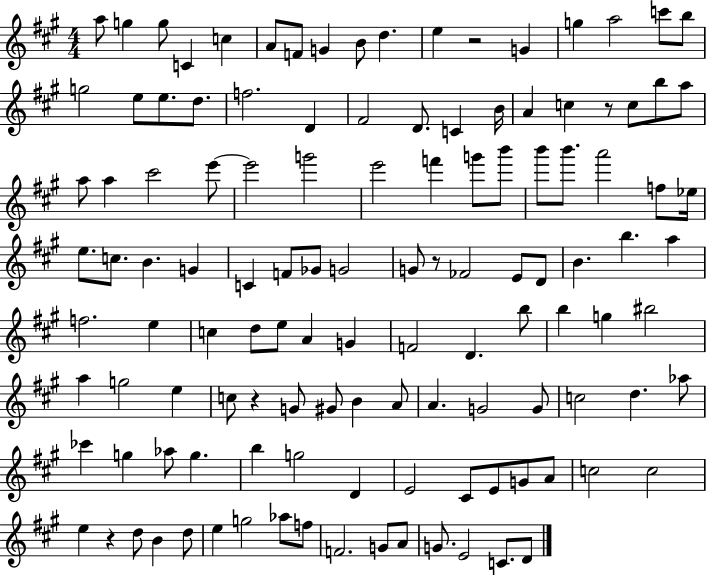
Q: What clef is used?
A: treble